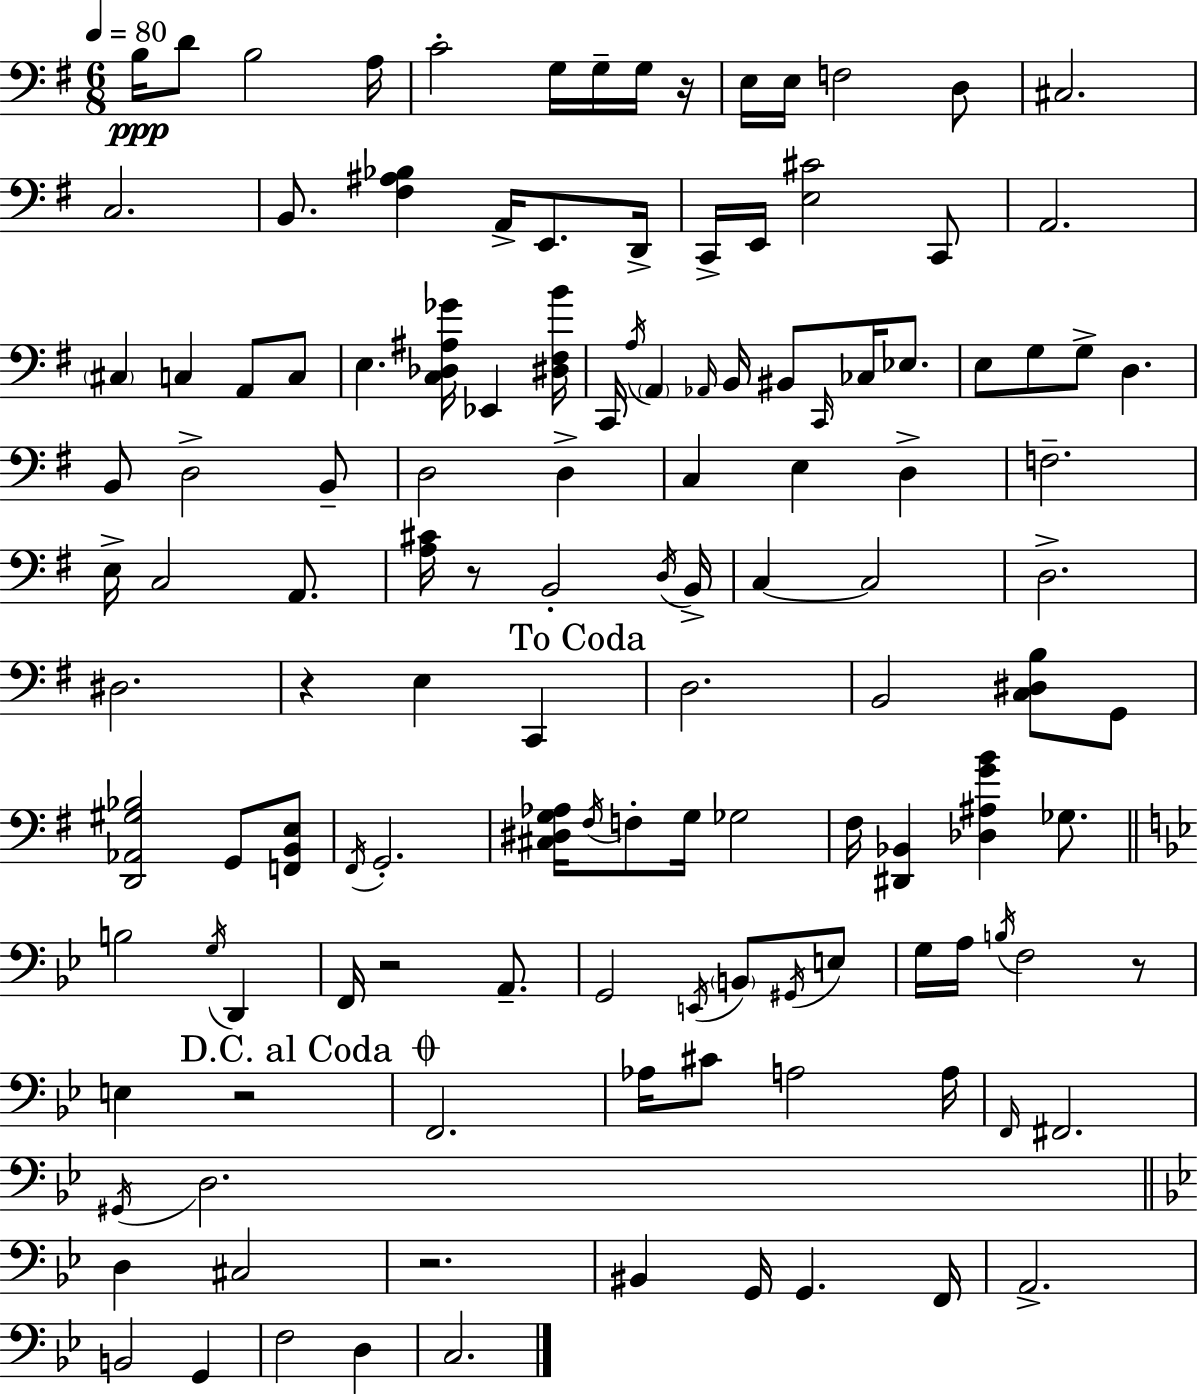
B3/s D4/e B3/h A3/s C4/h G3/s G3/s G3/s R/s E3/s E3/s F3/h D3/e C#3/h. C3/h. B2/e. [F#3,A#3,Bb3]/q A2/s E2/e. D2/s C2/s E2/s [E3,C#4]/h C2/e A2/h. C#3/q C3/q A2/e C3/e E3/q. [C3,Db3,A#3,Gb4]/s Eb2/q [D#3,F#3,B4]/s C2/s {A3/s} A2/q {Ab2/s} B2/s B#2/e {C2/s} Cb3/s Eb3/e. E3/e G3/e G3/e D3/q. B2/e D3/h B2/e D3/h D3/q C3/q E3/q D3/q F3/h. E3/s C3/h A2/e. [A3,C#4]/s R/e B2/h {D3/s} B2/s C3/q C3/h D3/h. D#3/h. R/q E3/q C2/q D3/h. B2/h [C3,D#3,B3]/e G2/e [D2,Ab2,G#3,Bb3]/h G2/e [F2,B2,E3]/e {F#2/s} G2/h. [C#3,D#3,G3,Ab3]/s {F#3/s} F3/e G3/s Gb3/h F#3/s [D#2,Bb2]/q [Db3,A#3,G4,B4]/q Gb3/e. B3/h {G3/s} D2/q F2/s R/h A2/e. G2/h {E2/s} B2/e {G#2/s} E3/e G3/s A3/s {B3/s} F3/h R/e E3/q R/h F2/h. Ab3/s C#4/e A3/h A3/s {F2/s} F#2/h. {G#2/s} D3/h. D3/q C#3/h R/h. B#2/q G2/s G2/q. F2/s A2/h. B2/h G2/q F3/h D3/q C3/h.